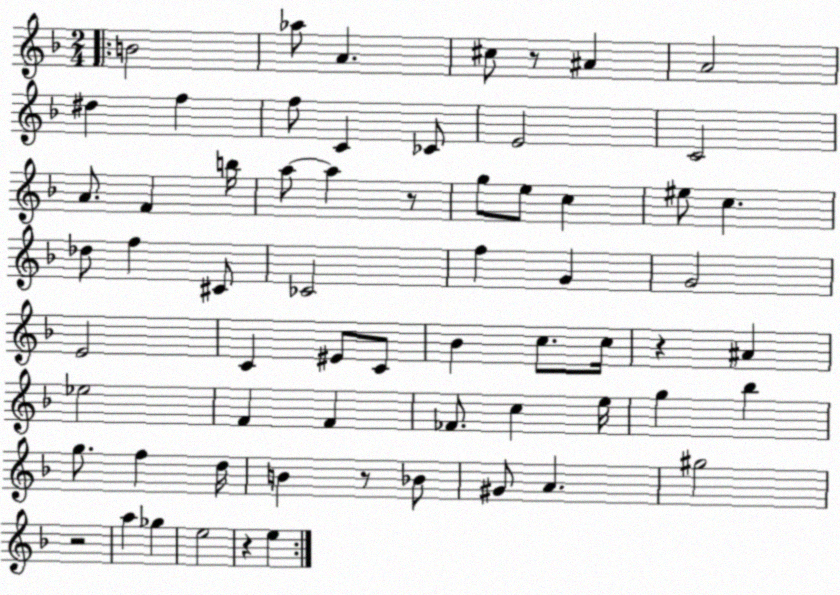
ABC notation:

X:1
T:
M:2/4
L:1/8
K:F
|: =B4 | _a =A3 | ^c z ^A2 | A4 |
^d2 f2 | f C2 _C | E4 | C4 |
A3/2 F2 =b/2 | a- a2 z | g e c2 | ^e c3 |
_d f2 ^C | _C4 | f2 G2 | G4 |
E4 | C2 ^E C | B2 c3/2 c/2 | z2 ^A2 |
_e4 | F2 F2 | _F3/2 c2 e/2 | g2 b2 |
g3/2 f2 d/2 | =B2 z _B | ^G A3 | ^g4 |
z4 | a2 _g2 | e4 | z2 e2 :|